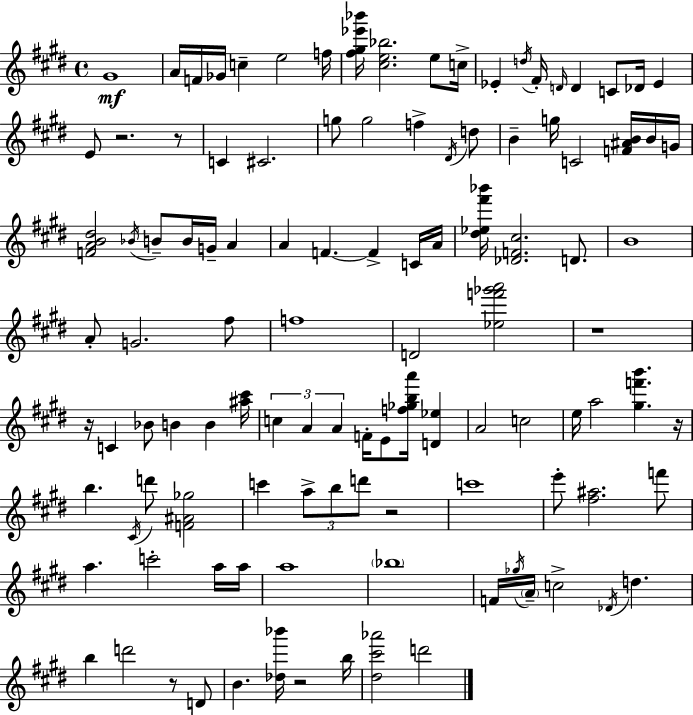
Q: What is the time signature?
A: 4/4